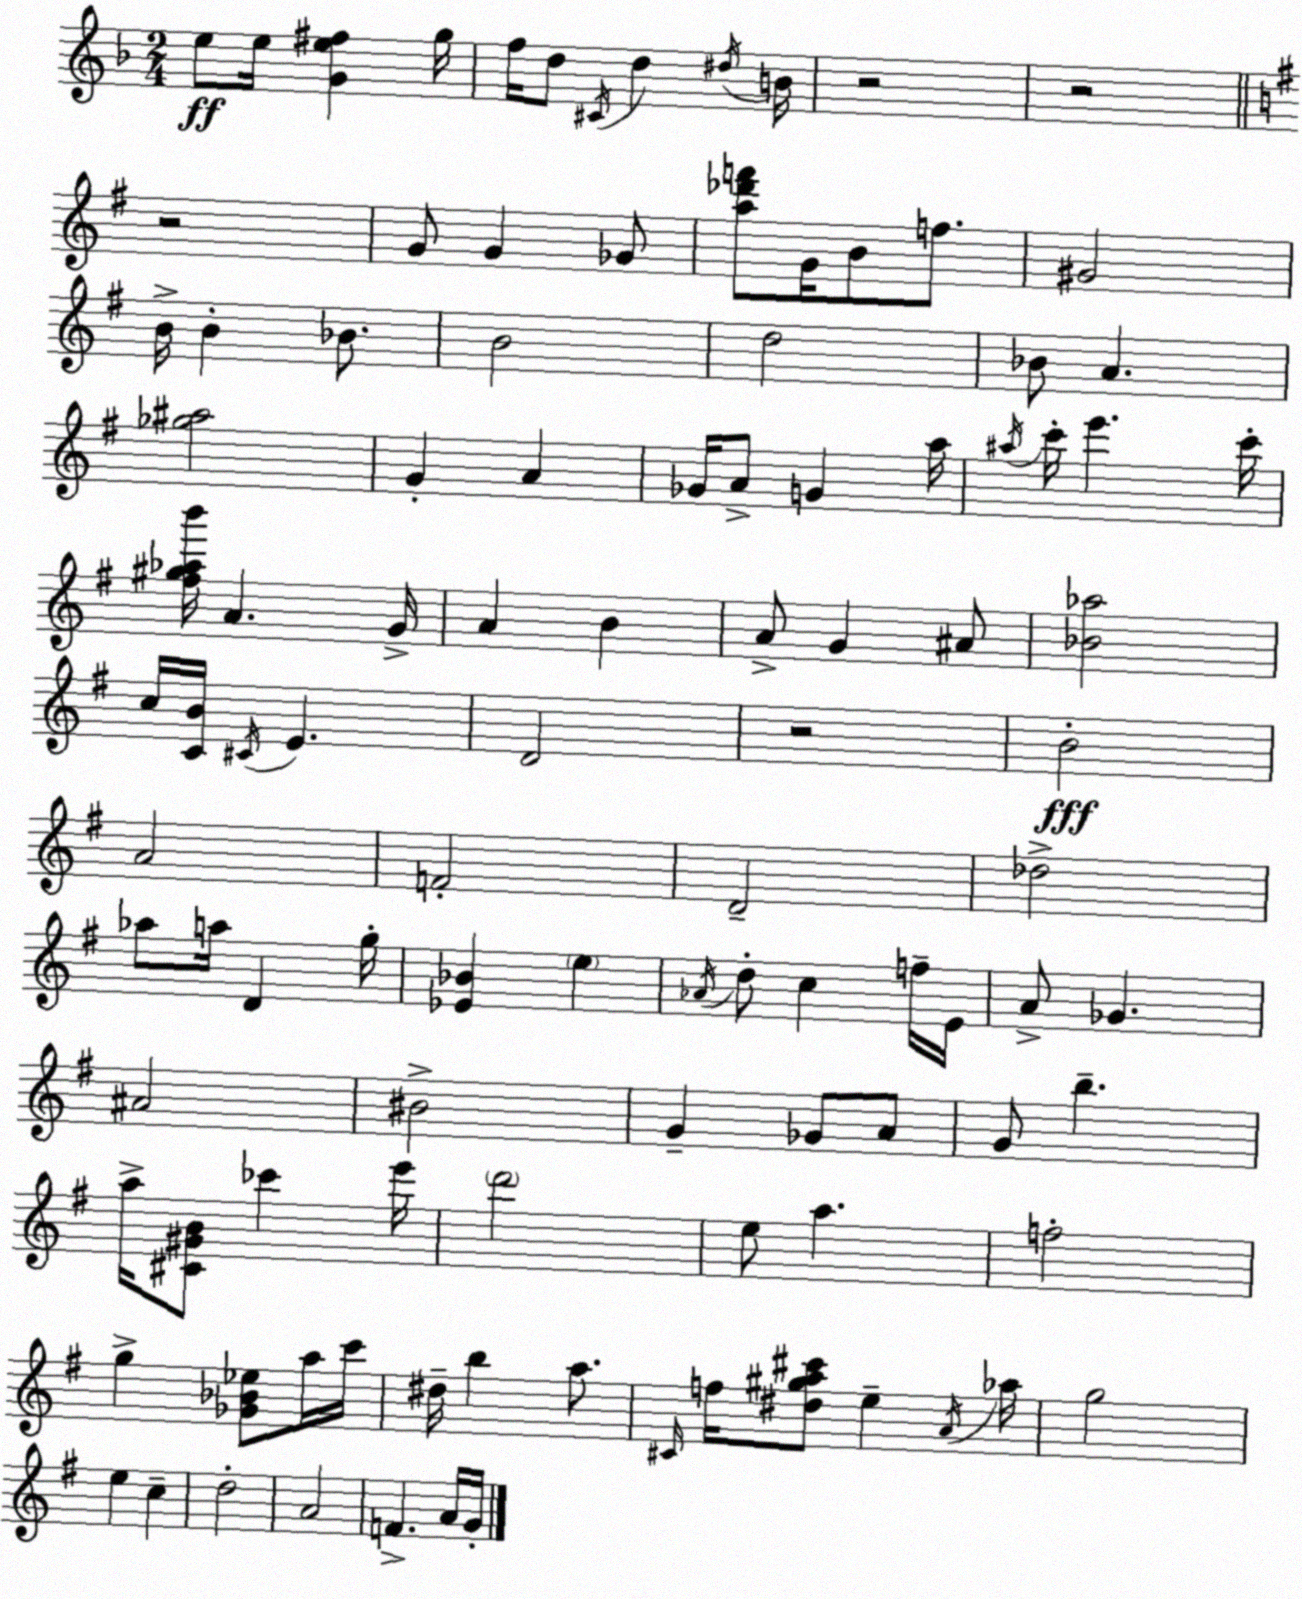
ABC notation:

X:1
T:
M:2/4
L:1/8
K:Dm
!ff!e e/2 [Ge^f]2 g/2 | f/2 d {/^C/2} d2 {/^d/2} =B/2 | z4 | z4 ||
K:G
z4 | G G2 _G | [a_d'=f'] G/2 B =f3/2 | ^G4 |
!accent!B/2 .B2 _B3/2 | B4 | d4 | _B A3 |
[_g^a]4 | .G2 A2 | _G/2 !accent!A =G2 a/2 | {/^a/2} .c'/2 e'3 .c'/2 |
[f^g_ab']/2 =A3 !accent!=G/2 | A2 B2 | !accent!A G2 ^A | [_B_a]4 |
c/2 [CB]/2 {/^C/2} E3 | D4 | z4 | !fff!.B4 |
A4 | .=F4 | !tenuto!D4 | !accent!_d4 |
_a =a/2 D2 .g/2 | [_E_B]2 =e2 | {/_A/2} .d c2 !tenuto!=f/2 E/2 | !accent!A _G3 |
^A4 | !accent!^B4 | !tenuto!G2 _G A | G !tenuto!b3 |
!accent!a/2 [^C^GB] _c'2 e'/2 | d'4 | e a3 | .=f4 |
!accent!g2 [_G_B_e] a/2 c'/2 | !tenuto!^d/2 b2 a3/2 | {^C/2} =f/2 [^d^ga^c'] !tenuto!e2 {/A/2} _a/2 | g4 |
e2 !tenuto!c2 | .d4 | A4 | !accent!=F3 A/2 .G/2 |]